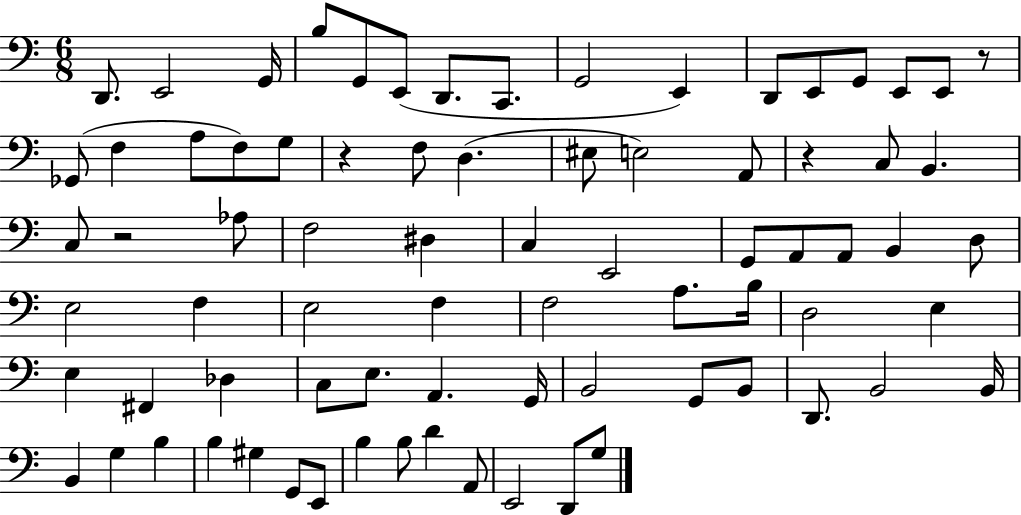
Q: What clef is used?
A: bass